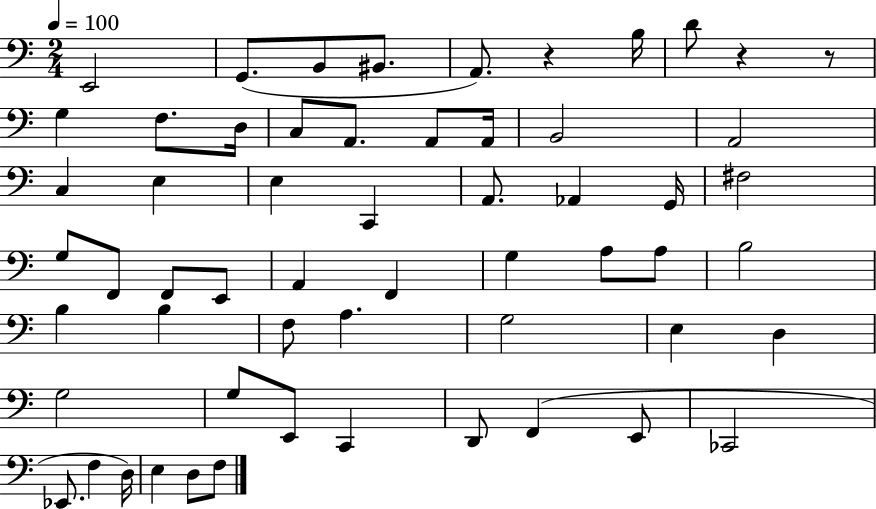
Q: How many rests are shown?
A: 3